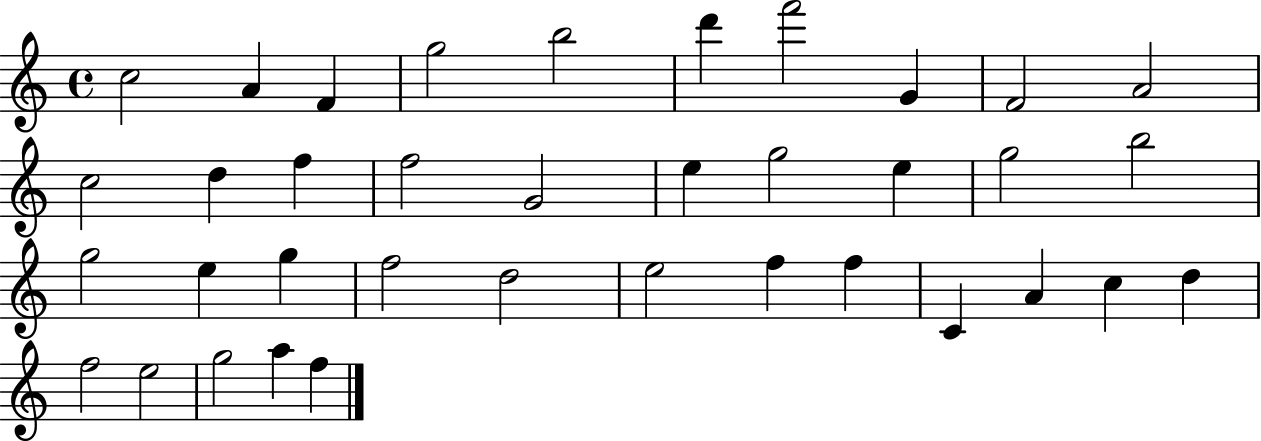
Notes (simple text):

C5/h A4/q F4/q G5/h B5/h D6/q F6/h G4/q F4/h A4/h C5/h D5/q F5/q F5/h G4/h E5/q G5/h E5/q G5/h B5/h G5/h E5/q G5/q F5/h D5/h E5/h F5/q F5/q C4/q A4/q C5/q D5/q F5/h E5/h G5/h A5/q F5/q